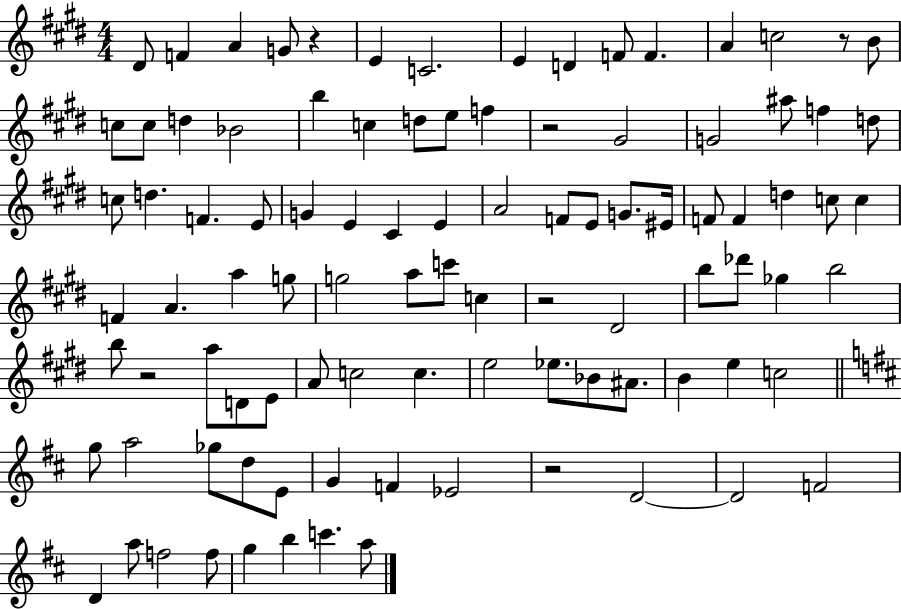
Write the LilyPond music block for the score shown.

{
  \clef treble
  \numericTimeSignature
  \time 4/4
  \key e \major
  dis'8 f'4 a'4 g'8 r4 | e'4 c'2. | e'4 d'4 f'8 f'4. | a'4 c''2 r8 b'8 | \break c''8 c''8 d''4 bes'2 | b''4 c''4 d''8 e''8 f''4 | r2 gis'2 | g'2 ais''8 f''4 d''8 | \break c''8 d''4. f'4. e'8 | g'4 e'4 cis'4 e'4 | a'2 f'8 e'8 g'8. eis'16 | f'8 f'4 d''4 c''8 c''4 | \break f'4 a'4. a''4 g''8 | g''2 a''8 c'''8 c''4 | r2 dis'2 | b''8 des'''8 ges''4 b''2 | \break b''8 r2 a''8 d'8 e'8 | a'8 c''2 c''4. | e''2 ees''8. bes'8 ais'8. | b'4 e''4 c''2 | \break \bar "||" \break \key d \major g''8 a''2 ges''8 d''8 e'8 | g'4 f'4 ees'2 | r2 d'2~ | d'2 f'2 | \break d'4 a''8 f''2 f''8 | g''4 b''4 c'''4. a''8 | \bar "|."
}